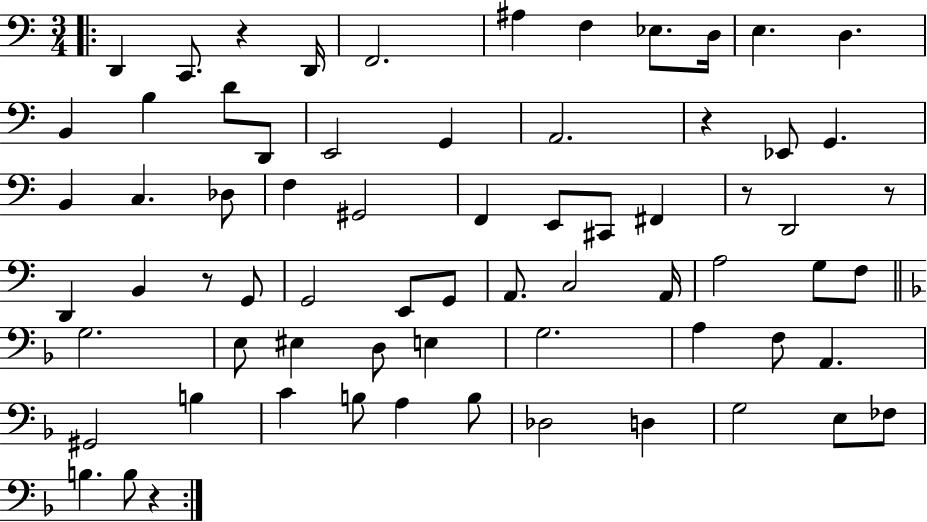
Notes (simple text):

D2/q C2/e. R/q D2/s F2/h. A#3/q F3/q Eb3/e. D3/s E3/q. D3/q. B2/q B3/q D4/e D2/e E2/h G2/q A2/h. R/q Eb2/e G2/q. B2/q C3/q. Db3/e F3/q G#2/h F2/q E2/e C#2/e F#2/q R/e D2/h R/e D2/q B2/q R/e G2/e G2/h E2/e G2/e A2/e. C3/h A2/s A3/h G3/e F3/e G3/h. E3/e E#3/q D3/e E3/q G3/h. A3/q F3/e A2/q. G#2/h B3/q C4/q B3/e A3/q B3/e Db3/h D3/q G3/h E3/e Fb3/e B3/q. B3/e R/q